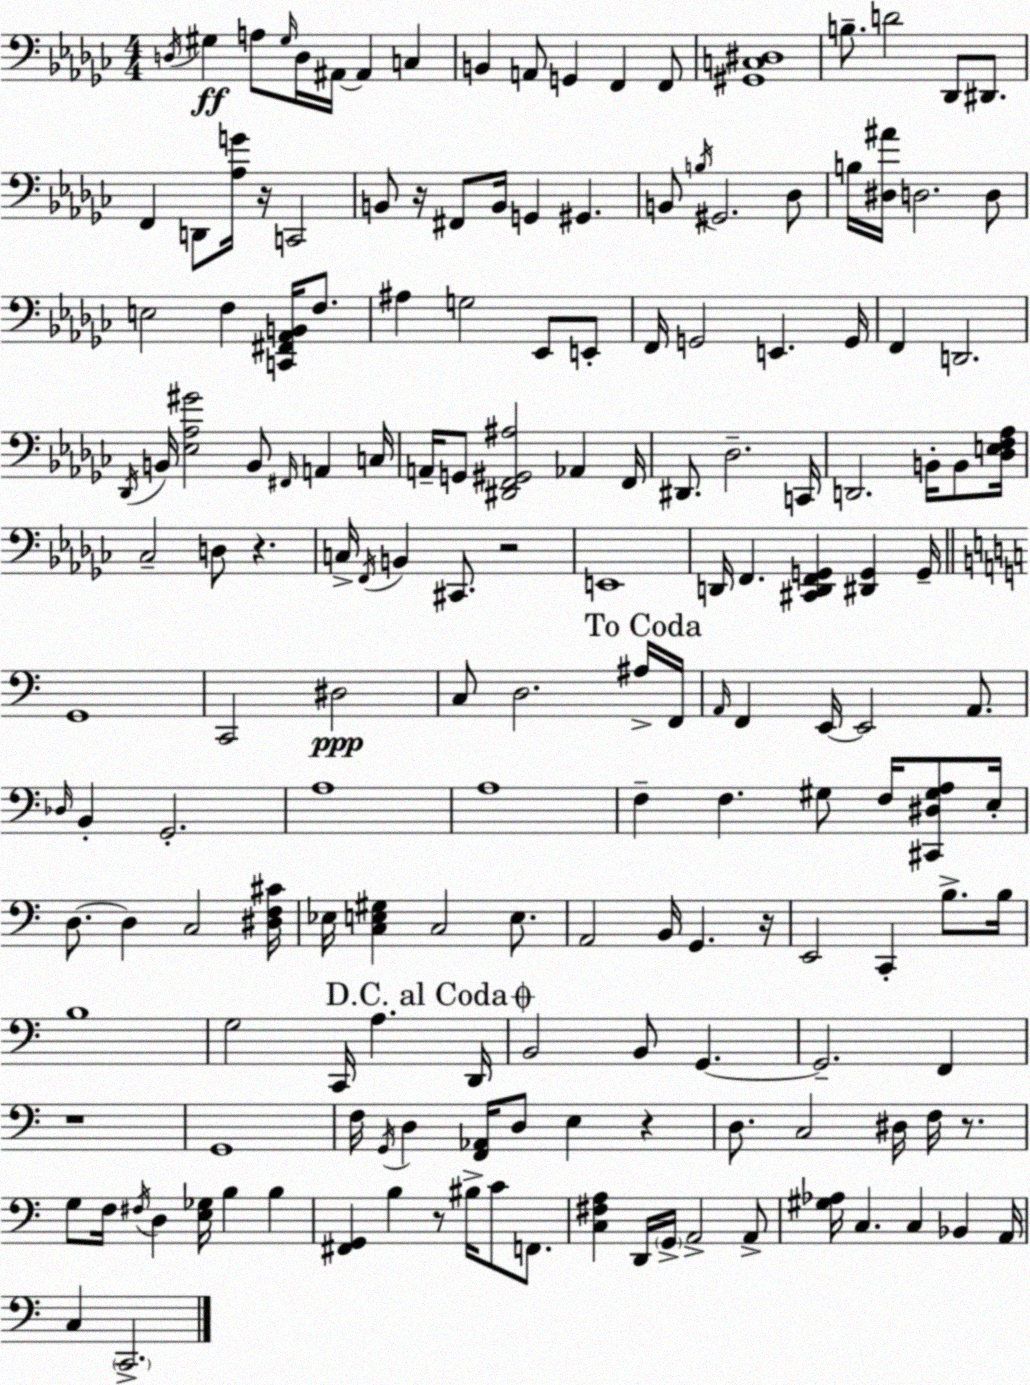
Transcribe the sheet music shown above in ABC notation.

X:1
T:
M:4/4
L:1/8
K:Ebm clef=bass
{/=D,/2} !ff!^G,2 =A, {^G,/2} =D,/2 ^A,,/2- ^A,,2 =C,2 | =B,,2 =A,, =G,,2 F,,2 F,, | [^G,,=C,^D,]8 | !tenuto!=B,3/2 =D4 _D,, ^D,,3/2 |
F,,2 =D,, [A,=G]/2 z/2 =C,,4 | =B,, z/2 ^F,, =B,,/2 =G,,2 ^G,,3 | =B,, {/=B,/2} ^G,,6 D, | =B,/2 [^D,^A]/2 =D,6 =D, |
=E,4 F,2 [=C,,^F,,A,,=B,,]/2 =F,3/2 | ^A,2 =G,4 E,, .=E,, | F,,/2 =G,,4 =E,,3 =G,,/2 | F,,2 =D,,6 |
{/D,,/2} =B,,/2 [E,A,^G]4 =B,, {^F,,/2} =A,,2 =C,/2 | !tenuto!=A,,/2 =G,, [^D,,F,,^G,,^A,]4 _A,,2 F,,/2 | ^D,,3/2 !tenuto!_D,6 =C,,/2 | =D,,6 .=B,,/2 =B,, [_D,=E,F,A,]/2 |
!tenuto!C,4 =D, z3 | !accent!=C,/2 {/F,,/2} =B,,2 ^C,,3/2 z4 | =E,,8 | =D,,/2 F,,3 [^C,,=D,,F,,=G,,]2 [^D,,=G,,]2 !tenuto!=G,,/2 ||
K:C clef=bass
G,,8 | C,,4 !ppp!^D,4 | C, D,6 !accent!^A,/2 F,,/2 "^To Coda"| {A,,/2} F,,2 E,,/2- E,,4 A,,3/2 |
{_D,/2} .B,,2 .G,,6 | A,8 | A,8 | !tenuto!F,2 F,3 ^G, F,/2 [^C,,^D,^G,A,] .E,/2 |
D,3/2- D,2 C,4 [^D,F,^C]/2 | _E,/2 [C,=E,^G,]2 C,4 =E,3/2 | A,,4 B,,/2 G,,3 z/2 | E,,4 .C,,2 !accent!B,3/2 B,/2 |
B,8 | G,4 C,,/2 A,3 D,,/2 "^D.C. al Coda"| !coda!B,,4 B,, G,,3- | !tenuto!G,,6 F,,2 |
z8 | G,,8 | F,/2 {/G,,/2} D,2 [F,,_A,,]/2 D, E,2 z2 | D,3/2 C,4 ^D,/2 F,/2 z3/2 |
G, F,/2 {/^F,/2} D,2 [E,_G,]/2 B,2 B,2 | [^F,,G,,]2 B,2 z !accent!^B,/2 C =F,,3/2 | [C,^F,A,]2 D,,/2 !accent!G,,/2 !accent!A,,4 !accent!A,, | [^G,_A,]/2 C,3 C,2 _B,,2 =A,,/2 |
C,2 !accent!C,,6 |]